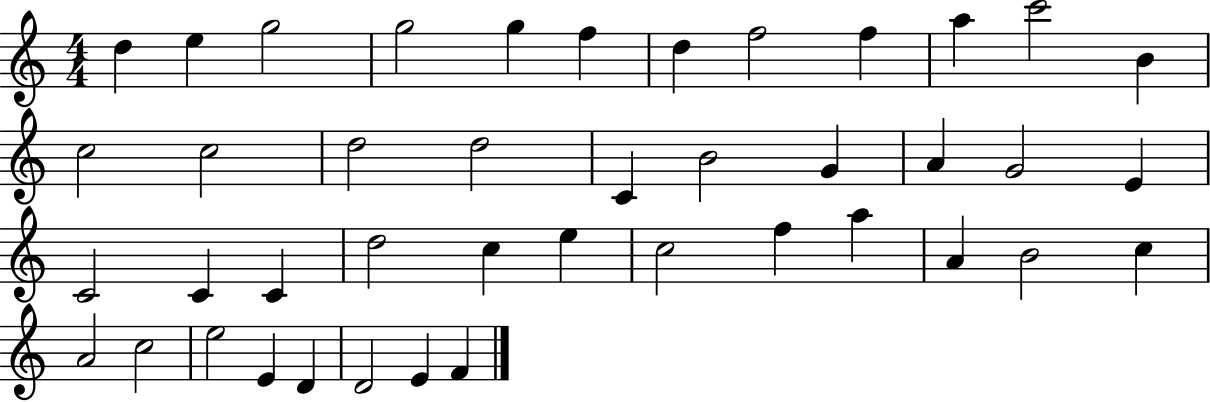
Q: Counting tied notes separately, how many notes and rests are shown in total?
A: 42